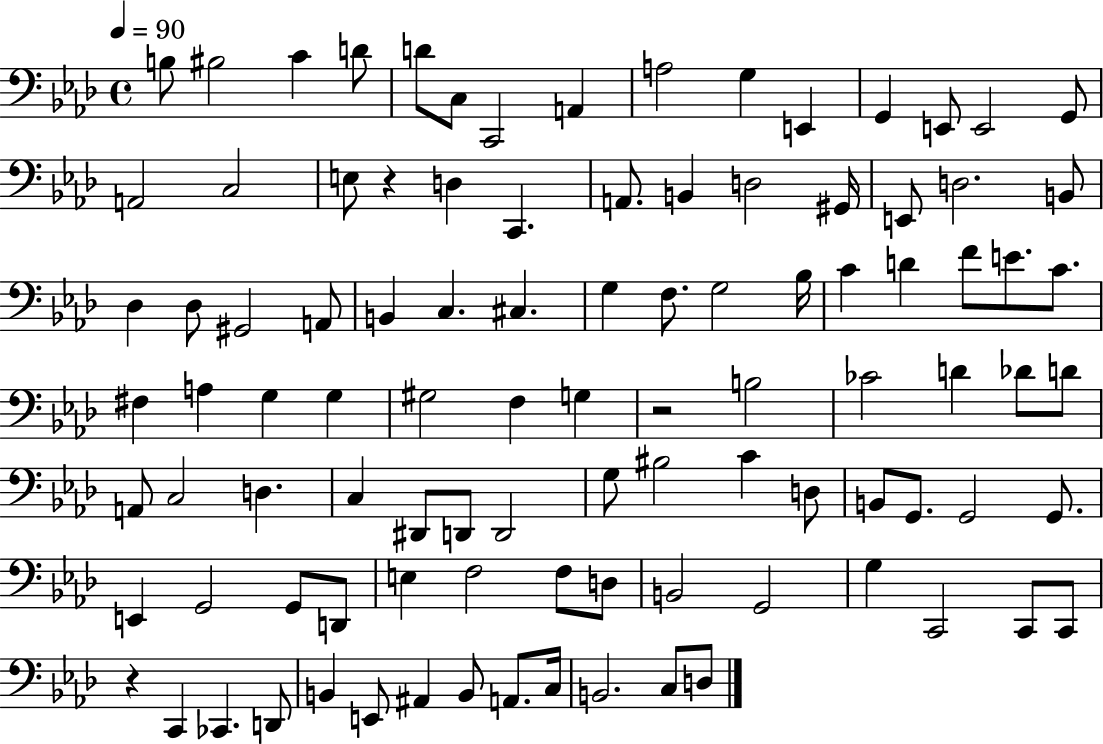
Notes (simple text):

B3/e B#3/h C4/q D4/e D4/e C3/e C2/h A2/q A3/h G3/q E2/q G2/q E2/e E2/h G2/e A2/h C3/h E3/e R/q D3/q C2/q. A2/e. B2/q D3/h G#2/s E2/e D3/h. B2/e Db3/q Db3/e G#2/h A2/e B2/q C3/q. C#3/q. G3/q F3/e. G3/h Bb3/s C4/q D4/q F4/e E4/e. C4/e. F#3/q A3/q G3/q G3/q G#3/h F3/q G3/q R/h B3/h Cb4/h D4/q Db4/e D4/e A2/e C3/h D3/q. C3/q D#2/e D2/e D2/h G3/e B#3/h C4/q D3/e B2/e G2/e. G2/h G2/e. E2/q G2/h G2/e D2/e E3/q F3/h F3/e D3/e B2/h G2/h G3/q C2/h C2/e C2/e R/q C2/q Cb2/q. D2/e B2/q E2/e A#2/q B2/e A2/e. C3/s B2/h. C3/e D3/e